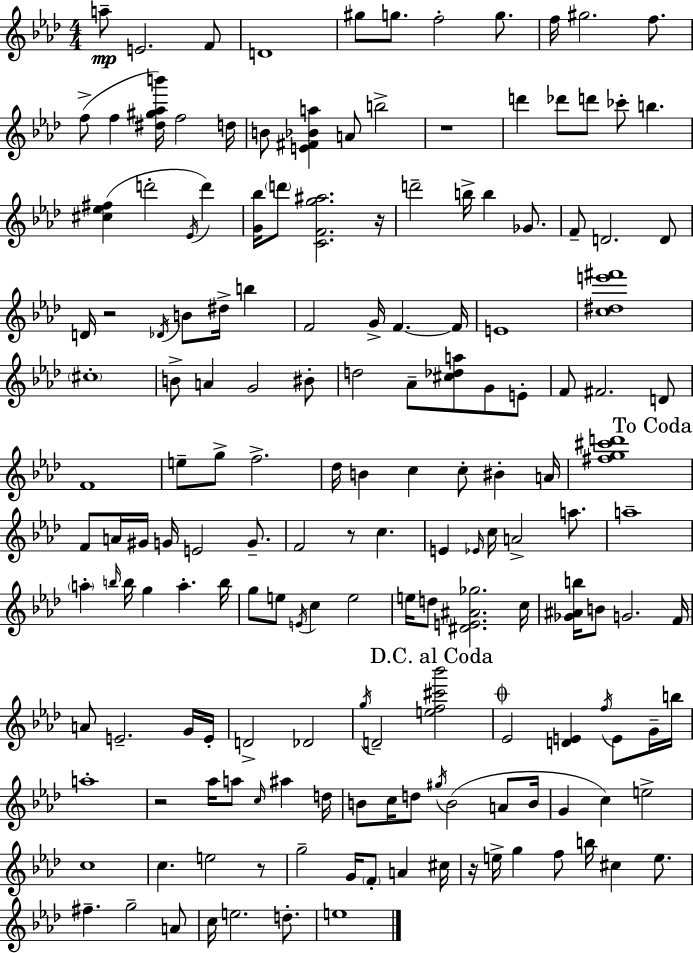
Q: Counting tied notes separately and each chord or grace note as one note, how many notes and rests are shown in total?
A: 166